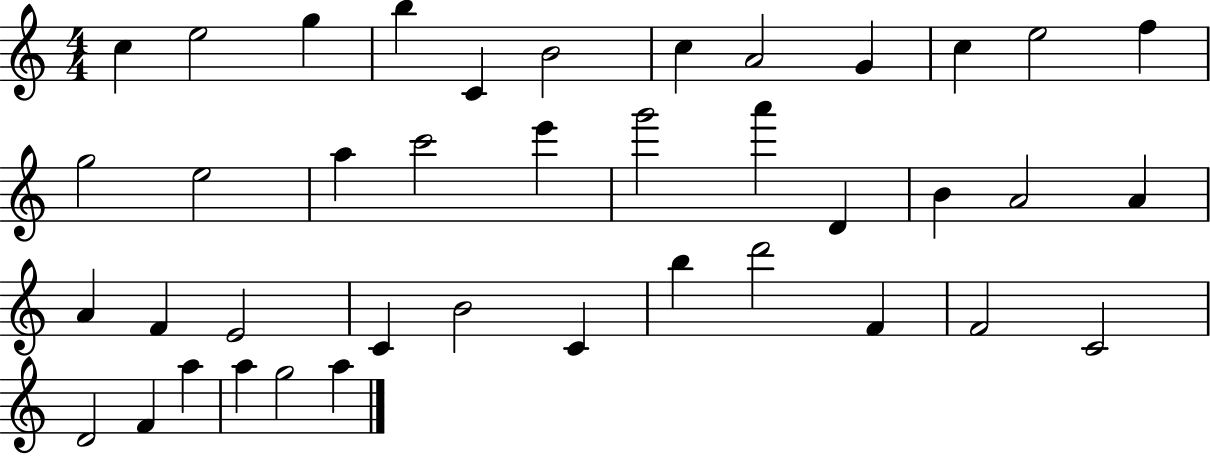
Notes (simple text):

C5/q E5/h G5/q B5/q C4/q B4/h C5/q A4/h G4/q C5/q E5/h F5/q G5/h E5/h A5/q C6/h E6/q G6/h A6/q D4/q B4/q A4/h A4/q A4/q F4/q E4/h C4/q B4/h C4/q B5/q D6/h F4/q F4/h C4/h D4/h F4/q A5/q A5/q G5/h A5/q